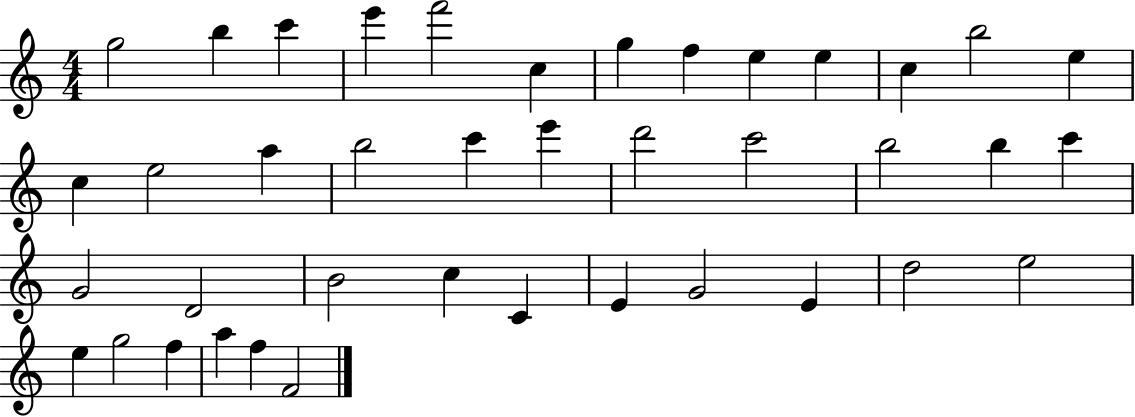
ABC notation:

X:1
T:
M:4/4
L:1/8
K:C
g4 b2 c'2 | e'2 f'4 c2 | g2 f2 e2 e2 | c2 b4 e2 |
c2 e4 a2 | b4 c'2 e'2 | d'4 c'4 | b4 b2 c'2 |
G4 D4 | B4 c2 C2 | E2 G4 E2 | d4 e4 |
e2 g4 f2 | a2 f2 F4 |]